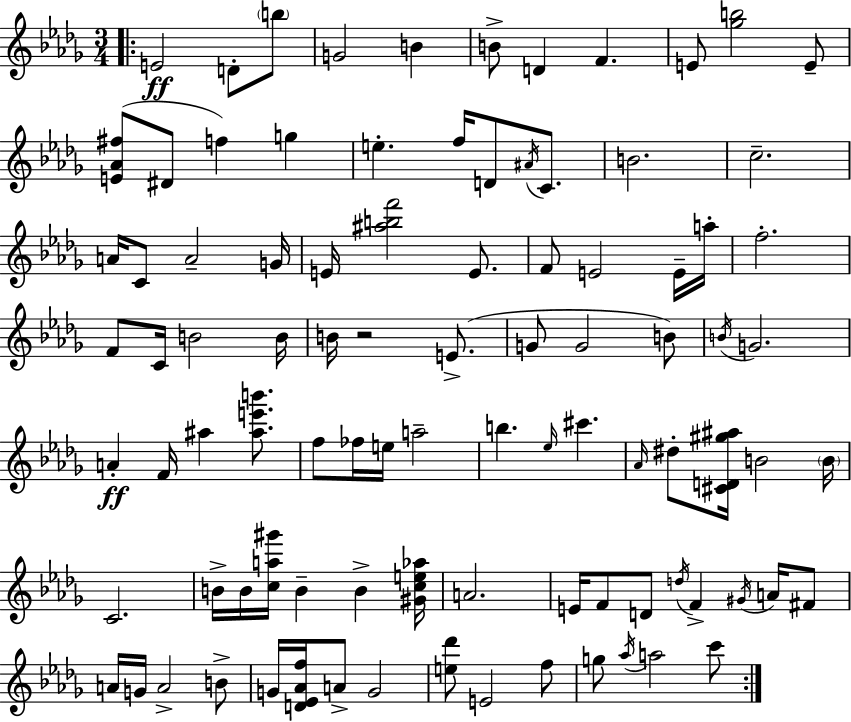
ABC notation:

X:1
T:
M:3/4
L:1/8
K:Bbm
|: !ff!=E4 .=D =b | =G4 =B2 | !accent!=B =D2 F3 | =E [g=b]4 !tenuto!=E |
([=EA^f] ^D =f2) =g2 | .=e3 f/2 =D {/^A/2} C3/2 | =B6 | !tenuto!c6 |
=A/2 C !tenuto!=A4 =G/2 | =E/2 [^a=bf']4 =E3/2 | F =E4 !tenuto!=E/2 .=a/2 | .f6 |
F C/2 =B4 =B/2 | =B/2 z4 (!accent!=E3/2 | =G =G4 =B) | {/=B/2} =G6 |
!ff!.=A2 F/2 ^a2 [^a=e'=b']3/2 | f _f/2 =e/2 !tenuto!=a4 | =b3 {e/2} ^c'3 | {A/2} .^d [^C=D^g^a]/2 =B4 =B/2 |
C6 | !accent!=B/2 =B/2 [c=a^g']/2 !tenuto!=B2 !accent!=B2 [^Gc=e_a]/2 | =A6 | =E/2 F =D {/=d/2} !accent!F2 {/^G/2} =A/2 ^F |
=A/2 =G/2 !accent!=A4 !accent!=B | =G/2 [=DEAf]/2 !accent!=A =G4 | [=ed'] =E4 f | =g {/a/2} =a4 c' :|